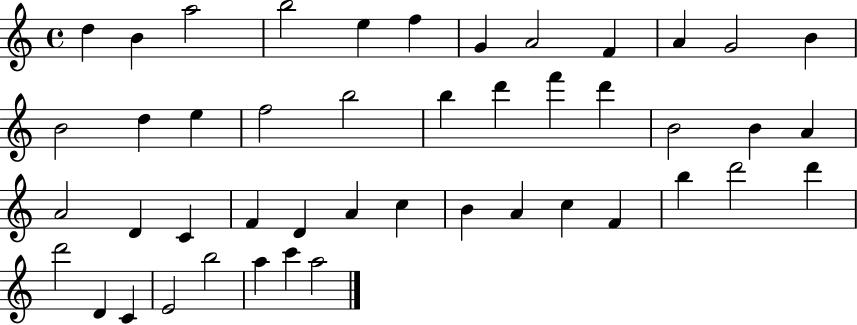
X:1
T:
M:C
L:1/8
K:C
d2 B2 a4 | b4 e2 f2 | G2 A4 F2 | A2 G4 B2 |
B4 d2 e2 | f4 b4 | b2 d'2 f'2 d'2 | B4 B2 A2 |
A4 D2 C2 | F2 D2 A2 c2 | B2 A2 c2 F2 | b2 d'4 d'2 |
d'4 D2 C2 | E4 b4 | a2 c'2 a4 |]